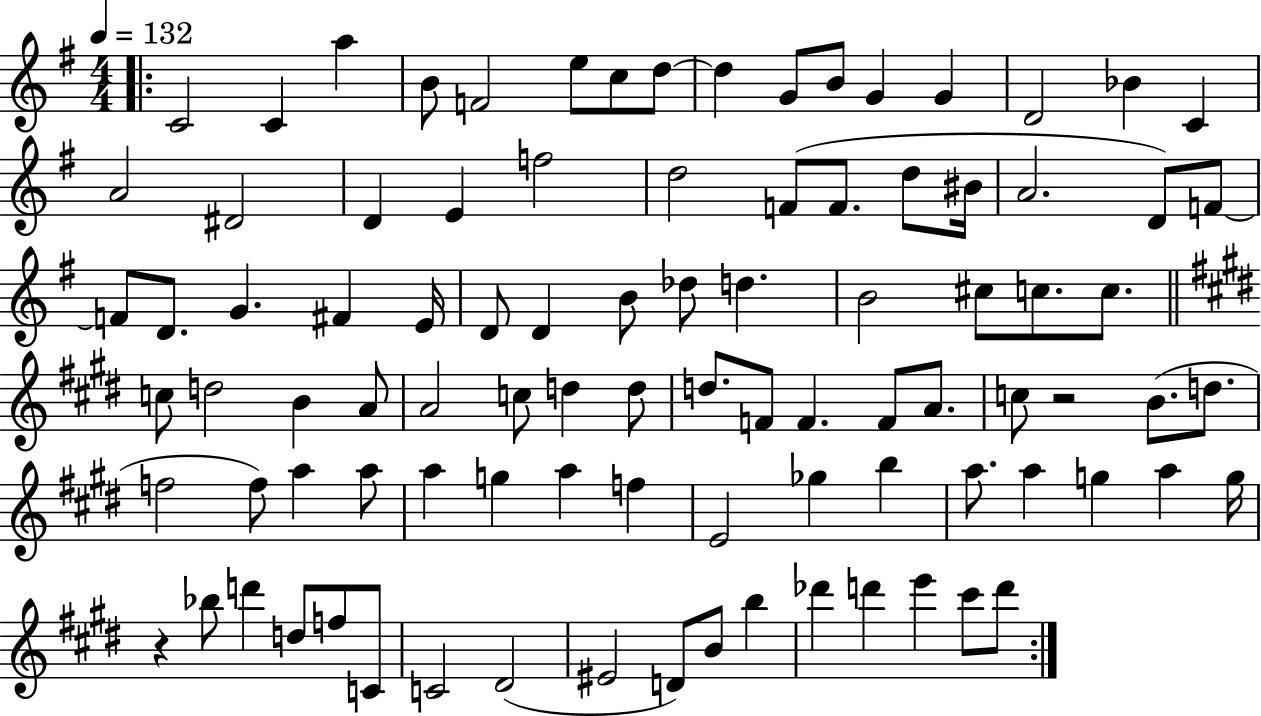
C4/h C4/q A5/q B4/e F4/h E5/e C5/e D5/e D5/q G4/e B4/e G4/q G4/q D4/h Bb4/q C4/q A4/h D#4/h D4/q E4/q F5/h D5/h F4/e F4/e. D5/e B#4/s A4/h. D4/e F4/e F4/e D4/e. G4/q. F#4/q E4/s D4/e D4/q B4/e Db5/e D5/q. B4/h C#5/e C5/e. C5/e. C5/e D5/h B4/q A4/e A4/h C5/e D5/q D5/e D5/e. F4/e F4/q. F4/e A4/e. C5/e R/h B4/e. D5/e. F5/h F5/e A5/q A5/e A5/q G5/q A5/q F5/q E4/h Gb5/q B5/q A5/e. A5/q G5/q A5/q G5/s R/q Bb5/e D6/q D5/e F5/e C4/e C4/h D#4/h E#4/h D4/e B4/e B5/q Db6/q D6/q E6/q C#6/e D6/e